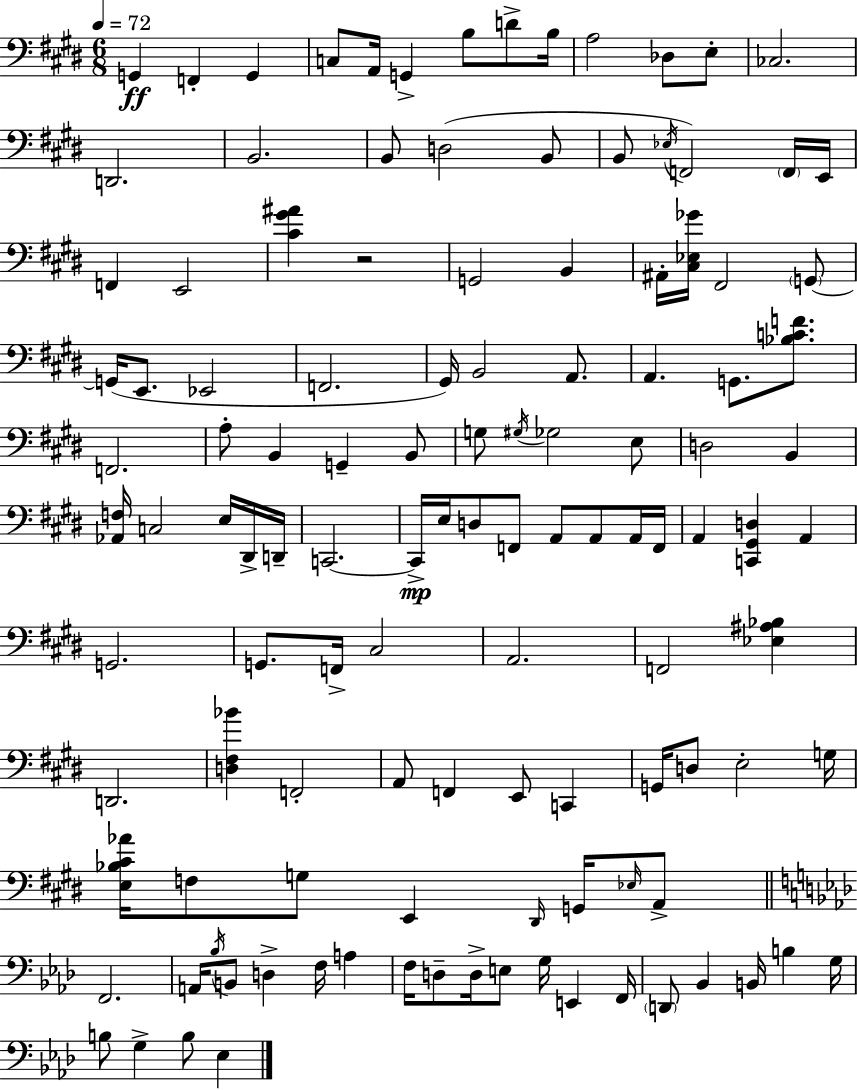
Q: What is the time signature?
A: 6/8